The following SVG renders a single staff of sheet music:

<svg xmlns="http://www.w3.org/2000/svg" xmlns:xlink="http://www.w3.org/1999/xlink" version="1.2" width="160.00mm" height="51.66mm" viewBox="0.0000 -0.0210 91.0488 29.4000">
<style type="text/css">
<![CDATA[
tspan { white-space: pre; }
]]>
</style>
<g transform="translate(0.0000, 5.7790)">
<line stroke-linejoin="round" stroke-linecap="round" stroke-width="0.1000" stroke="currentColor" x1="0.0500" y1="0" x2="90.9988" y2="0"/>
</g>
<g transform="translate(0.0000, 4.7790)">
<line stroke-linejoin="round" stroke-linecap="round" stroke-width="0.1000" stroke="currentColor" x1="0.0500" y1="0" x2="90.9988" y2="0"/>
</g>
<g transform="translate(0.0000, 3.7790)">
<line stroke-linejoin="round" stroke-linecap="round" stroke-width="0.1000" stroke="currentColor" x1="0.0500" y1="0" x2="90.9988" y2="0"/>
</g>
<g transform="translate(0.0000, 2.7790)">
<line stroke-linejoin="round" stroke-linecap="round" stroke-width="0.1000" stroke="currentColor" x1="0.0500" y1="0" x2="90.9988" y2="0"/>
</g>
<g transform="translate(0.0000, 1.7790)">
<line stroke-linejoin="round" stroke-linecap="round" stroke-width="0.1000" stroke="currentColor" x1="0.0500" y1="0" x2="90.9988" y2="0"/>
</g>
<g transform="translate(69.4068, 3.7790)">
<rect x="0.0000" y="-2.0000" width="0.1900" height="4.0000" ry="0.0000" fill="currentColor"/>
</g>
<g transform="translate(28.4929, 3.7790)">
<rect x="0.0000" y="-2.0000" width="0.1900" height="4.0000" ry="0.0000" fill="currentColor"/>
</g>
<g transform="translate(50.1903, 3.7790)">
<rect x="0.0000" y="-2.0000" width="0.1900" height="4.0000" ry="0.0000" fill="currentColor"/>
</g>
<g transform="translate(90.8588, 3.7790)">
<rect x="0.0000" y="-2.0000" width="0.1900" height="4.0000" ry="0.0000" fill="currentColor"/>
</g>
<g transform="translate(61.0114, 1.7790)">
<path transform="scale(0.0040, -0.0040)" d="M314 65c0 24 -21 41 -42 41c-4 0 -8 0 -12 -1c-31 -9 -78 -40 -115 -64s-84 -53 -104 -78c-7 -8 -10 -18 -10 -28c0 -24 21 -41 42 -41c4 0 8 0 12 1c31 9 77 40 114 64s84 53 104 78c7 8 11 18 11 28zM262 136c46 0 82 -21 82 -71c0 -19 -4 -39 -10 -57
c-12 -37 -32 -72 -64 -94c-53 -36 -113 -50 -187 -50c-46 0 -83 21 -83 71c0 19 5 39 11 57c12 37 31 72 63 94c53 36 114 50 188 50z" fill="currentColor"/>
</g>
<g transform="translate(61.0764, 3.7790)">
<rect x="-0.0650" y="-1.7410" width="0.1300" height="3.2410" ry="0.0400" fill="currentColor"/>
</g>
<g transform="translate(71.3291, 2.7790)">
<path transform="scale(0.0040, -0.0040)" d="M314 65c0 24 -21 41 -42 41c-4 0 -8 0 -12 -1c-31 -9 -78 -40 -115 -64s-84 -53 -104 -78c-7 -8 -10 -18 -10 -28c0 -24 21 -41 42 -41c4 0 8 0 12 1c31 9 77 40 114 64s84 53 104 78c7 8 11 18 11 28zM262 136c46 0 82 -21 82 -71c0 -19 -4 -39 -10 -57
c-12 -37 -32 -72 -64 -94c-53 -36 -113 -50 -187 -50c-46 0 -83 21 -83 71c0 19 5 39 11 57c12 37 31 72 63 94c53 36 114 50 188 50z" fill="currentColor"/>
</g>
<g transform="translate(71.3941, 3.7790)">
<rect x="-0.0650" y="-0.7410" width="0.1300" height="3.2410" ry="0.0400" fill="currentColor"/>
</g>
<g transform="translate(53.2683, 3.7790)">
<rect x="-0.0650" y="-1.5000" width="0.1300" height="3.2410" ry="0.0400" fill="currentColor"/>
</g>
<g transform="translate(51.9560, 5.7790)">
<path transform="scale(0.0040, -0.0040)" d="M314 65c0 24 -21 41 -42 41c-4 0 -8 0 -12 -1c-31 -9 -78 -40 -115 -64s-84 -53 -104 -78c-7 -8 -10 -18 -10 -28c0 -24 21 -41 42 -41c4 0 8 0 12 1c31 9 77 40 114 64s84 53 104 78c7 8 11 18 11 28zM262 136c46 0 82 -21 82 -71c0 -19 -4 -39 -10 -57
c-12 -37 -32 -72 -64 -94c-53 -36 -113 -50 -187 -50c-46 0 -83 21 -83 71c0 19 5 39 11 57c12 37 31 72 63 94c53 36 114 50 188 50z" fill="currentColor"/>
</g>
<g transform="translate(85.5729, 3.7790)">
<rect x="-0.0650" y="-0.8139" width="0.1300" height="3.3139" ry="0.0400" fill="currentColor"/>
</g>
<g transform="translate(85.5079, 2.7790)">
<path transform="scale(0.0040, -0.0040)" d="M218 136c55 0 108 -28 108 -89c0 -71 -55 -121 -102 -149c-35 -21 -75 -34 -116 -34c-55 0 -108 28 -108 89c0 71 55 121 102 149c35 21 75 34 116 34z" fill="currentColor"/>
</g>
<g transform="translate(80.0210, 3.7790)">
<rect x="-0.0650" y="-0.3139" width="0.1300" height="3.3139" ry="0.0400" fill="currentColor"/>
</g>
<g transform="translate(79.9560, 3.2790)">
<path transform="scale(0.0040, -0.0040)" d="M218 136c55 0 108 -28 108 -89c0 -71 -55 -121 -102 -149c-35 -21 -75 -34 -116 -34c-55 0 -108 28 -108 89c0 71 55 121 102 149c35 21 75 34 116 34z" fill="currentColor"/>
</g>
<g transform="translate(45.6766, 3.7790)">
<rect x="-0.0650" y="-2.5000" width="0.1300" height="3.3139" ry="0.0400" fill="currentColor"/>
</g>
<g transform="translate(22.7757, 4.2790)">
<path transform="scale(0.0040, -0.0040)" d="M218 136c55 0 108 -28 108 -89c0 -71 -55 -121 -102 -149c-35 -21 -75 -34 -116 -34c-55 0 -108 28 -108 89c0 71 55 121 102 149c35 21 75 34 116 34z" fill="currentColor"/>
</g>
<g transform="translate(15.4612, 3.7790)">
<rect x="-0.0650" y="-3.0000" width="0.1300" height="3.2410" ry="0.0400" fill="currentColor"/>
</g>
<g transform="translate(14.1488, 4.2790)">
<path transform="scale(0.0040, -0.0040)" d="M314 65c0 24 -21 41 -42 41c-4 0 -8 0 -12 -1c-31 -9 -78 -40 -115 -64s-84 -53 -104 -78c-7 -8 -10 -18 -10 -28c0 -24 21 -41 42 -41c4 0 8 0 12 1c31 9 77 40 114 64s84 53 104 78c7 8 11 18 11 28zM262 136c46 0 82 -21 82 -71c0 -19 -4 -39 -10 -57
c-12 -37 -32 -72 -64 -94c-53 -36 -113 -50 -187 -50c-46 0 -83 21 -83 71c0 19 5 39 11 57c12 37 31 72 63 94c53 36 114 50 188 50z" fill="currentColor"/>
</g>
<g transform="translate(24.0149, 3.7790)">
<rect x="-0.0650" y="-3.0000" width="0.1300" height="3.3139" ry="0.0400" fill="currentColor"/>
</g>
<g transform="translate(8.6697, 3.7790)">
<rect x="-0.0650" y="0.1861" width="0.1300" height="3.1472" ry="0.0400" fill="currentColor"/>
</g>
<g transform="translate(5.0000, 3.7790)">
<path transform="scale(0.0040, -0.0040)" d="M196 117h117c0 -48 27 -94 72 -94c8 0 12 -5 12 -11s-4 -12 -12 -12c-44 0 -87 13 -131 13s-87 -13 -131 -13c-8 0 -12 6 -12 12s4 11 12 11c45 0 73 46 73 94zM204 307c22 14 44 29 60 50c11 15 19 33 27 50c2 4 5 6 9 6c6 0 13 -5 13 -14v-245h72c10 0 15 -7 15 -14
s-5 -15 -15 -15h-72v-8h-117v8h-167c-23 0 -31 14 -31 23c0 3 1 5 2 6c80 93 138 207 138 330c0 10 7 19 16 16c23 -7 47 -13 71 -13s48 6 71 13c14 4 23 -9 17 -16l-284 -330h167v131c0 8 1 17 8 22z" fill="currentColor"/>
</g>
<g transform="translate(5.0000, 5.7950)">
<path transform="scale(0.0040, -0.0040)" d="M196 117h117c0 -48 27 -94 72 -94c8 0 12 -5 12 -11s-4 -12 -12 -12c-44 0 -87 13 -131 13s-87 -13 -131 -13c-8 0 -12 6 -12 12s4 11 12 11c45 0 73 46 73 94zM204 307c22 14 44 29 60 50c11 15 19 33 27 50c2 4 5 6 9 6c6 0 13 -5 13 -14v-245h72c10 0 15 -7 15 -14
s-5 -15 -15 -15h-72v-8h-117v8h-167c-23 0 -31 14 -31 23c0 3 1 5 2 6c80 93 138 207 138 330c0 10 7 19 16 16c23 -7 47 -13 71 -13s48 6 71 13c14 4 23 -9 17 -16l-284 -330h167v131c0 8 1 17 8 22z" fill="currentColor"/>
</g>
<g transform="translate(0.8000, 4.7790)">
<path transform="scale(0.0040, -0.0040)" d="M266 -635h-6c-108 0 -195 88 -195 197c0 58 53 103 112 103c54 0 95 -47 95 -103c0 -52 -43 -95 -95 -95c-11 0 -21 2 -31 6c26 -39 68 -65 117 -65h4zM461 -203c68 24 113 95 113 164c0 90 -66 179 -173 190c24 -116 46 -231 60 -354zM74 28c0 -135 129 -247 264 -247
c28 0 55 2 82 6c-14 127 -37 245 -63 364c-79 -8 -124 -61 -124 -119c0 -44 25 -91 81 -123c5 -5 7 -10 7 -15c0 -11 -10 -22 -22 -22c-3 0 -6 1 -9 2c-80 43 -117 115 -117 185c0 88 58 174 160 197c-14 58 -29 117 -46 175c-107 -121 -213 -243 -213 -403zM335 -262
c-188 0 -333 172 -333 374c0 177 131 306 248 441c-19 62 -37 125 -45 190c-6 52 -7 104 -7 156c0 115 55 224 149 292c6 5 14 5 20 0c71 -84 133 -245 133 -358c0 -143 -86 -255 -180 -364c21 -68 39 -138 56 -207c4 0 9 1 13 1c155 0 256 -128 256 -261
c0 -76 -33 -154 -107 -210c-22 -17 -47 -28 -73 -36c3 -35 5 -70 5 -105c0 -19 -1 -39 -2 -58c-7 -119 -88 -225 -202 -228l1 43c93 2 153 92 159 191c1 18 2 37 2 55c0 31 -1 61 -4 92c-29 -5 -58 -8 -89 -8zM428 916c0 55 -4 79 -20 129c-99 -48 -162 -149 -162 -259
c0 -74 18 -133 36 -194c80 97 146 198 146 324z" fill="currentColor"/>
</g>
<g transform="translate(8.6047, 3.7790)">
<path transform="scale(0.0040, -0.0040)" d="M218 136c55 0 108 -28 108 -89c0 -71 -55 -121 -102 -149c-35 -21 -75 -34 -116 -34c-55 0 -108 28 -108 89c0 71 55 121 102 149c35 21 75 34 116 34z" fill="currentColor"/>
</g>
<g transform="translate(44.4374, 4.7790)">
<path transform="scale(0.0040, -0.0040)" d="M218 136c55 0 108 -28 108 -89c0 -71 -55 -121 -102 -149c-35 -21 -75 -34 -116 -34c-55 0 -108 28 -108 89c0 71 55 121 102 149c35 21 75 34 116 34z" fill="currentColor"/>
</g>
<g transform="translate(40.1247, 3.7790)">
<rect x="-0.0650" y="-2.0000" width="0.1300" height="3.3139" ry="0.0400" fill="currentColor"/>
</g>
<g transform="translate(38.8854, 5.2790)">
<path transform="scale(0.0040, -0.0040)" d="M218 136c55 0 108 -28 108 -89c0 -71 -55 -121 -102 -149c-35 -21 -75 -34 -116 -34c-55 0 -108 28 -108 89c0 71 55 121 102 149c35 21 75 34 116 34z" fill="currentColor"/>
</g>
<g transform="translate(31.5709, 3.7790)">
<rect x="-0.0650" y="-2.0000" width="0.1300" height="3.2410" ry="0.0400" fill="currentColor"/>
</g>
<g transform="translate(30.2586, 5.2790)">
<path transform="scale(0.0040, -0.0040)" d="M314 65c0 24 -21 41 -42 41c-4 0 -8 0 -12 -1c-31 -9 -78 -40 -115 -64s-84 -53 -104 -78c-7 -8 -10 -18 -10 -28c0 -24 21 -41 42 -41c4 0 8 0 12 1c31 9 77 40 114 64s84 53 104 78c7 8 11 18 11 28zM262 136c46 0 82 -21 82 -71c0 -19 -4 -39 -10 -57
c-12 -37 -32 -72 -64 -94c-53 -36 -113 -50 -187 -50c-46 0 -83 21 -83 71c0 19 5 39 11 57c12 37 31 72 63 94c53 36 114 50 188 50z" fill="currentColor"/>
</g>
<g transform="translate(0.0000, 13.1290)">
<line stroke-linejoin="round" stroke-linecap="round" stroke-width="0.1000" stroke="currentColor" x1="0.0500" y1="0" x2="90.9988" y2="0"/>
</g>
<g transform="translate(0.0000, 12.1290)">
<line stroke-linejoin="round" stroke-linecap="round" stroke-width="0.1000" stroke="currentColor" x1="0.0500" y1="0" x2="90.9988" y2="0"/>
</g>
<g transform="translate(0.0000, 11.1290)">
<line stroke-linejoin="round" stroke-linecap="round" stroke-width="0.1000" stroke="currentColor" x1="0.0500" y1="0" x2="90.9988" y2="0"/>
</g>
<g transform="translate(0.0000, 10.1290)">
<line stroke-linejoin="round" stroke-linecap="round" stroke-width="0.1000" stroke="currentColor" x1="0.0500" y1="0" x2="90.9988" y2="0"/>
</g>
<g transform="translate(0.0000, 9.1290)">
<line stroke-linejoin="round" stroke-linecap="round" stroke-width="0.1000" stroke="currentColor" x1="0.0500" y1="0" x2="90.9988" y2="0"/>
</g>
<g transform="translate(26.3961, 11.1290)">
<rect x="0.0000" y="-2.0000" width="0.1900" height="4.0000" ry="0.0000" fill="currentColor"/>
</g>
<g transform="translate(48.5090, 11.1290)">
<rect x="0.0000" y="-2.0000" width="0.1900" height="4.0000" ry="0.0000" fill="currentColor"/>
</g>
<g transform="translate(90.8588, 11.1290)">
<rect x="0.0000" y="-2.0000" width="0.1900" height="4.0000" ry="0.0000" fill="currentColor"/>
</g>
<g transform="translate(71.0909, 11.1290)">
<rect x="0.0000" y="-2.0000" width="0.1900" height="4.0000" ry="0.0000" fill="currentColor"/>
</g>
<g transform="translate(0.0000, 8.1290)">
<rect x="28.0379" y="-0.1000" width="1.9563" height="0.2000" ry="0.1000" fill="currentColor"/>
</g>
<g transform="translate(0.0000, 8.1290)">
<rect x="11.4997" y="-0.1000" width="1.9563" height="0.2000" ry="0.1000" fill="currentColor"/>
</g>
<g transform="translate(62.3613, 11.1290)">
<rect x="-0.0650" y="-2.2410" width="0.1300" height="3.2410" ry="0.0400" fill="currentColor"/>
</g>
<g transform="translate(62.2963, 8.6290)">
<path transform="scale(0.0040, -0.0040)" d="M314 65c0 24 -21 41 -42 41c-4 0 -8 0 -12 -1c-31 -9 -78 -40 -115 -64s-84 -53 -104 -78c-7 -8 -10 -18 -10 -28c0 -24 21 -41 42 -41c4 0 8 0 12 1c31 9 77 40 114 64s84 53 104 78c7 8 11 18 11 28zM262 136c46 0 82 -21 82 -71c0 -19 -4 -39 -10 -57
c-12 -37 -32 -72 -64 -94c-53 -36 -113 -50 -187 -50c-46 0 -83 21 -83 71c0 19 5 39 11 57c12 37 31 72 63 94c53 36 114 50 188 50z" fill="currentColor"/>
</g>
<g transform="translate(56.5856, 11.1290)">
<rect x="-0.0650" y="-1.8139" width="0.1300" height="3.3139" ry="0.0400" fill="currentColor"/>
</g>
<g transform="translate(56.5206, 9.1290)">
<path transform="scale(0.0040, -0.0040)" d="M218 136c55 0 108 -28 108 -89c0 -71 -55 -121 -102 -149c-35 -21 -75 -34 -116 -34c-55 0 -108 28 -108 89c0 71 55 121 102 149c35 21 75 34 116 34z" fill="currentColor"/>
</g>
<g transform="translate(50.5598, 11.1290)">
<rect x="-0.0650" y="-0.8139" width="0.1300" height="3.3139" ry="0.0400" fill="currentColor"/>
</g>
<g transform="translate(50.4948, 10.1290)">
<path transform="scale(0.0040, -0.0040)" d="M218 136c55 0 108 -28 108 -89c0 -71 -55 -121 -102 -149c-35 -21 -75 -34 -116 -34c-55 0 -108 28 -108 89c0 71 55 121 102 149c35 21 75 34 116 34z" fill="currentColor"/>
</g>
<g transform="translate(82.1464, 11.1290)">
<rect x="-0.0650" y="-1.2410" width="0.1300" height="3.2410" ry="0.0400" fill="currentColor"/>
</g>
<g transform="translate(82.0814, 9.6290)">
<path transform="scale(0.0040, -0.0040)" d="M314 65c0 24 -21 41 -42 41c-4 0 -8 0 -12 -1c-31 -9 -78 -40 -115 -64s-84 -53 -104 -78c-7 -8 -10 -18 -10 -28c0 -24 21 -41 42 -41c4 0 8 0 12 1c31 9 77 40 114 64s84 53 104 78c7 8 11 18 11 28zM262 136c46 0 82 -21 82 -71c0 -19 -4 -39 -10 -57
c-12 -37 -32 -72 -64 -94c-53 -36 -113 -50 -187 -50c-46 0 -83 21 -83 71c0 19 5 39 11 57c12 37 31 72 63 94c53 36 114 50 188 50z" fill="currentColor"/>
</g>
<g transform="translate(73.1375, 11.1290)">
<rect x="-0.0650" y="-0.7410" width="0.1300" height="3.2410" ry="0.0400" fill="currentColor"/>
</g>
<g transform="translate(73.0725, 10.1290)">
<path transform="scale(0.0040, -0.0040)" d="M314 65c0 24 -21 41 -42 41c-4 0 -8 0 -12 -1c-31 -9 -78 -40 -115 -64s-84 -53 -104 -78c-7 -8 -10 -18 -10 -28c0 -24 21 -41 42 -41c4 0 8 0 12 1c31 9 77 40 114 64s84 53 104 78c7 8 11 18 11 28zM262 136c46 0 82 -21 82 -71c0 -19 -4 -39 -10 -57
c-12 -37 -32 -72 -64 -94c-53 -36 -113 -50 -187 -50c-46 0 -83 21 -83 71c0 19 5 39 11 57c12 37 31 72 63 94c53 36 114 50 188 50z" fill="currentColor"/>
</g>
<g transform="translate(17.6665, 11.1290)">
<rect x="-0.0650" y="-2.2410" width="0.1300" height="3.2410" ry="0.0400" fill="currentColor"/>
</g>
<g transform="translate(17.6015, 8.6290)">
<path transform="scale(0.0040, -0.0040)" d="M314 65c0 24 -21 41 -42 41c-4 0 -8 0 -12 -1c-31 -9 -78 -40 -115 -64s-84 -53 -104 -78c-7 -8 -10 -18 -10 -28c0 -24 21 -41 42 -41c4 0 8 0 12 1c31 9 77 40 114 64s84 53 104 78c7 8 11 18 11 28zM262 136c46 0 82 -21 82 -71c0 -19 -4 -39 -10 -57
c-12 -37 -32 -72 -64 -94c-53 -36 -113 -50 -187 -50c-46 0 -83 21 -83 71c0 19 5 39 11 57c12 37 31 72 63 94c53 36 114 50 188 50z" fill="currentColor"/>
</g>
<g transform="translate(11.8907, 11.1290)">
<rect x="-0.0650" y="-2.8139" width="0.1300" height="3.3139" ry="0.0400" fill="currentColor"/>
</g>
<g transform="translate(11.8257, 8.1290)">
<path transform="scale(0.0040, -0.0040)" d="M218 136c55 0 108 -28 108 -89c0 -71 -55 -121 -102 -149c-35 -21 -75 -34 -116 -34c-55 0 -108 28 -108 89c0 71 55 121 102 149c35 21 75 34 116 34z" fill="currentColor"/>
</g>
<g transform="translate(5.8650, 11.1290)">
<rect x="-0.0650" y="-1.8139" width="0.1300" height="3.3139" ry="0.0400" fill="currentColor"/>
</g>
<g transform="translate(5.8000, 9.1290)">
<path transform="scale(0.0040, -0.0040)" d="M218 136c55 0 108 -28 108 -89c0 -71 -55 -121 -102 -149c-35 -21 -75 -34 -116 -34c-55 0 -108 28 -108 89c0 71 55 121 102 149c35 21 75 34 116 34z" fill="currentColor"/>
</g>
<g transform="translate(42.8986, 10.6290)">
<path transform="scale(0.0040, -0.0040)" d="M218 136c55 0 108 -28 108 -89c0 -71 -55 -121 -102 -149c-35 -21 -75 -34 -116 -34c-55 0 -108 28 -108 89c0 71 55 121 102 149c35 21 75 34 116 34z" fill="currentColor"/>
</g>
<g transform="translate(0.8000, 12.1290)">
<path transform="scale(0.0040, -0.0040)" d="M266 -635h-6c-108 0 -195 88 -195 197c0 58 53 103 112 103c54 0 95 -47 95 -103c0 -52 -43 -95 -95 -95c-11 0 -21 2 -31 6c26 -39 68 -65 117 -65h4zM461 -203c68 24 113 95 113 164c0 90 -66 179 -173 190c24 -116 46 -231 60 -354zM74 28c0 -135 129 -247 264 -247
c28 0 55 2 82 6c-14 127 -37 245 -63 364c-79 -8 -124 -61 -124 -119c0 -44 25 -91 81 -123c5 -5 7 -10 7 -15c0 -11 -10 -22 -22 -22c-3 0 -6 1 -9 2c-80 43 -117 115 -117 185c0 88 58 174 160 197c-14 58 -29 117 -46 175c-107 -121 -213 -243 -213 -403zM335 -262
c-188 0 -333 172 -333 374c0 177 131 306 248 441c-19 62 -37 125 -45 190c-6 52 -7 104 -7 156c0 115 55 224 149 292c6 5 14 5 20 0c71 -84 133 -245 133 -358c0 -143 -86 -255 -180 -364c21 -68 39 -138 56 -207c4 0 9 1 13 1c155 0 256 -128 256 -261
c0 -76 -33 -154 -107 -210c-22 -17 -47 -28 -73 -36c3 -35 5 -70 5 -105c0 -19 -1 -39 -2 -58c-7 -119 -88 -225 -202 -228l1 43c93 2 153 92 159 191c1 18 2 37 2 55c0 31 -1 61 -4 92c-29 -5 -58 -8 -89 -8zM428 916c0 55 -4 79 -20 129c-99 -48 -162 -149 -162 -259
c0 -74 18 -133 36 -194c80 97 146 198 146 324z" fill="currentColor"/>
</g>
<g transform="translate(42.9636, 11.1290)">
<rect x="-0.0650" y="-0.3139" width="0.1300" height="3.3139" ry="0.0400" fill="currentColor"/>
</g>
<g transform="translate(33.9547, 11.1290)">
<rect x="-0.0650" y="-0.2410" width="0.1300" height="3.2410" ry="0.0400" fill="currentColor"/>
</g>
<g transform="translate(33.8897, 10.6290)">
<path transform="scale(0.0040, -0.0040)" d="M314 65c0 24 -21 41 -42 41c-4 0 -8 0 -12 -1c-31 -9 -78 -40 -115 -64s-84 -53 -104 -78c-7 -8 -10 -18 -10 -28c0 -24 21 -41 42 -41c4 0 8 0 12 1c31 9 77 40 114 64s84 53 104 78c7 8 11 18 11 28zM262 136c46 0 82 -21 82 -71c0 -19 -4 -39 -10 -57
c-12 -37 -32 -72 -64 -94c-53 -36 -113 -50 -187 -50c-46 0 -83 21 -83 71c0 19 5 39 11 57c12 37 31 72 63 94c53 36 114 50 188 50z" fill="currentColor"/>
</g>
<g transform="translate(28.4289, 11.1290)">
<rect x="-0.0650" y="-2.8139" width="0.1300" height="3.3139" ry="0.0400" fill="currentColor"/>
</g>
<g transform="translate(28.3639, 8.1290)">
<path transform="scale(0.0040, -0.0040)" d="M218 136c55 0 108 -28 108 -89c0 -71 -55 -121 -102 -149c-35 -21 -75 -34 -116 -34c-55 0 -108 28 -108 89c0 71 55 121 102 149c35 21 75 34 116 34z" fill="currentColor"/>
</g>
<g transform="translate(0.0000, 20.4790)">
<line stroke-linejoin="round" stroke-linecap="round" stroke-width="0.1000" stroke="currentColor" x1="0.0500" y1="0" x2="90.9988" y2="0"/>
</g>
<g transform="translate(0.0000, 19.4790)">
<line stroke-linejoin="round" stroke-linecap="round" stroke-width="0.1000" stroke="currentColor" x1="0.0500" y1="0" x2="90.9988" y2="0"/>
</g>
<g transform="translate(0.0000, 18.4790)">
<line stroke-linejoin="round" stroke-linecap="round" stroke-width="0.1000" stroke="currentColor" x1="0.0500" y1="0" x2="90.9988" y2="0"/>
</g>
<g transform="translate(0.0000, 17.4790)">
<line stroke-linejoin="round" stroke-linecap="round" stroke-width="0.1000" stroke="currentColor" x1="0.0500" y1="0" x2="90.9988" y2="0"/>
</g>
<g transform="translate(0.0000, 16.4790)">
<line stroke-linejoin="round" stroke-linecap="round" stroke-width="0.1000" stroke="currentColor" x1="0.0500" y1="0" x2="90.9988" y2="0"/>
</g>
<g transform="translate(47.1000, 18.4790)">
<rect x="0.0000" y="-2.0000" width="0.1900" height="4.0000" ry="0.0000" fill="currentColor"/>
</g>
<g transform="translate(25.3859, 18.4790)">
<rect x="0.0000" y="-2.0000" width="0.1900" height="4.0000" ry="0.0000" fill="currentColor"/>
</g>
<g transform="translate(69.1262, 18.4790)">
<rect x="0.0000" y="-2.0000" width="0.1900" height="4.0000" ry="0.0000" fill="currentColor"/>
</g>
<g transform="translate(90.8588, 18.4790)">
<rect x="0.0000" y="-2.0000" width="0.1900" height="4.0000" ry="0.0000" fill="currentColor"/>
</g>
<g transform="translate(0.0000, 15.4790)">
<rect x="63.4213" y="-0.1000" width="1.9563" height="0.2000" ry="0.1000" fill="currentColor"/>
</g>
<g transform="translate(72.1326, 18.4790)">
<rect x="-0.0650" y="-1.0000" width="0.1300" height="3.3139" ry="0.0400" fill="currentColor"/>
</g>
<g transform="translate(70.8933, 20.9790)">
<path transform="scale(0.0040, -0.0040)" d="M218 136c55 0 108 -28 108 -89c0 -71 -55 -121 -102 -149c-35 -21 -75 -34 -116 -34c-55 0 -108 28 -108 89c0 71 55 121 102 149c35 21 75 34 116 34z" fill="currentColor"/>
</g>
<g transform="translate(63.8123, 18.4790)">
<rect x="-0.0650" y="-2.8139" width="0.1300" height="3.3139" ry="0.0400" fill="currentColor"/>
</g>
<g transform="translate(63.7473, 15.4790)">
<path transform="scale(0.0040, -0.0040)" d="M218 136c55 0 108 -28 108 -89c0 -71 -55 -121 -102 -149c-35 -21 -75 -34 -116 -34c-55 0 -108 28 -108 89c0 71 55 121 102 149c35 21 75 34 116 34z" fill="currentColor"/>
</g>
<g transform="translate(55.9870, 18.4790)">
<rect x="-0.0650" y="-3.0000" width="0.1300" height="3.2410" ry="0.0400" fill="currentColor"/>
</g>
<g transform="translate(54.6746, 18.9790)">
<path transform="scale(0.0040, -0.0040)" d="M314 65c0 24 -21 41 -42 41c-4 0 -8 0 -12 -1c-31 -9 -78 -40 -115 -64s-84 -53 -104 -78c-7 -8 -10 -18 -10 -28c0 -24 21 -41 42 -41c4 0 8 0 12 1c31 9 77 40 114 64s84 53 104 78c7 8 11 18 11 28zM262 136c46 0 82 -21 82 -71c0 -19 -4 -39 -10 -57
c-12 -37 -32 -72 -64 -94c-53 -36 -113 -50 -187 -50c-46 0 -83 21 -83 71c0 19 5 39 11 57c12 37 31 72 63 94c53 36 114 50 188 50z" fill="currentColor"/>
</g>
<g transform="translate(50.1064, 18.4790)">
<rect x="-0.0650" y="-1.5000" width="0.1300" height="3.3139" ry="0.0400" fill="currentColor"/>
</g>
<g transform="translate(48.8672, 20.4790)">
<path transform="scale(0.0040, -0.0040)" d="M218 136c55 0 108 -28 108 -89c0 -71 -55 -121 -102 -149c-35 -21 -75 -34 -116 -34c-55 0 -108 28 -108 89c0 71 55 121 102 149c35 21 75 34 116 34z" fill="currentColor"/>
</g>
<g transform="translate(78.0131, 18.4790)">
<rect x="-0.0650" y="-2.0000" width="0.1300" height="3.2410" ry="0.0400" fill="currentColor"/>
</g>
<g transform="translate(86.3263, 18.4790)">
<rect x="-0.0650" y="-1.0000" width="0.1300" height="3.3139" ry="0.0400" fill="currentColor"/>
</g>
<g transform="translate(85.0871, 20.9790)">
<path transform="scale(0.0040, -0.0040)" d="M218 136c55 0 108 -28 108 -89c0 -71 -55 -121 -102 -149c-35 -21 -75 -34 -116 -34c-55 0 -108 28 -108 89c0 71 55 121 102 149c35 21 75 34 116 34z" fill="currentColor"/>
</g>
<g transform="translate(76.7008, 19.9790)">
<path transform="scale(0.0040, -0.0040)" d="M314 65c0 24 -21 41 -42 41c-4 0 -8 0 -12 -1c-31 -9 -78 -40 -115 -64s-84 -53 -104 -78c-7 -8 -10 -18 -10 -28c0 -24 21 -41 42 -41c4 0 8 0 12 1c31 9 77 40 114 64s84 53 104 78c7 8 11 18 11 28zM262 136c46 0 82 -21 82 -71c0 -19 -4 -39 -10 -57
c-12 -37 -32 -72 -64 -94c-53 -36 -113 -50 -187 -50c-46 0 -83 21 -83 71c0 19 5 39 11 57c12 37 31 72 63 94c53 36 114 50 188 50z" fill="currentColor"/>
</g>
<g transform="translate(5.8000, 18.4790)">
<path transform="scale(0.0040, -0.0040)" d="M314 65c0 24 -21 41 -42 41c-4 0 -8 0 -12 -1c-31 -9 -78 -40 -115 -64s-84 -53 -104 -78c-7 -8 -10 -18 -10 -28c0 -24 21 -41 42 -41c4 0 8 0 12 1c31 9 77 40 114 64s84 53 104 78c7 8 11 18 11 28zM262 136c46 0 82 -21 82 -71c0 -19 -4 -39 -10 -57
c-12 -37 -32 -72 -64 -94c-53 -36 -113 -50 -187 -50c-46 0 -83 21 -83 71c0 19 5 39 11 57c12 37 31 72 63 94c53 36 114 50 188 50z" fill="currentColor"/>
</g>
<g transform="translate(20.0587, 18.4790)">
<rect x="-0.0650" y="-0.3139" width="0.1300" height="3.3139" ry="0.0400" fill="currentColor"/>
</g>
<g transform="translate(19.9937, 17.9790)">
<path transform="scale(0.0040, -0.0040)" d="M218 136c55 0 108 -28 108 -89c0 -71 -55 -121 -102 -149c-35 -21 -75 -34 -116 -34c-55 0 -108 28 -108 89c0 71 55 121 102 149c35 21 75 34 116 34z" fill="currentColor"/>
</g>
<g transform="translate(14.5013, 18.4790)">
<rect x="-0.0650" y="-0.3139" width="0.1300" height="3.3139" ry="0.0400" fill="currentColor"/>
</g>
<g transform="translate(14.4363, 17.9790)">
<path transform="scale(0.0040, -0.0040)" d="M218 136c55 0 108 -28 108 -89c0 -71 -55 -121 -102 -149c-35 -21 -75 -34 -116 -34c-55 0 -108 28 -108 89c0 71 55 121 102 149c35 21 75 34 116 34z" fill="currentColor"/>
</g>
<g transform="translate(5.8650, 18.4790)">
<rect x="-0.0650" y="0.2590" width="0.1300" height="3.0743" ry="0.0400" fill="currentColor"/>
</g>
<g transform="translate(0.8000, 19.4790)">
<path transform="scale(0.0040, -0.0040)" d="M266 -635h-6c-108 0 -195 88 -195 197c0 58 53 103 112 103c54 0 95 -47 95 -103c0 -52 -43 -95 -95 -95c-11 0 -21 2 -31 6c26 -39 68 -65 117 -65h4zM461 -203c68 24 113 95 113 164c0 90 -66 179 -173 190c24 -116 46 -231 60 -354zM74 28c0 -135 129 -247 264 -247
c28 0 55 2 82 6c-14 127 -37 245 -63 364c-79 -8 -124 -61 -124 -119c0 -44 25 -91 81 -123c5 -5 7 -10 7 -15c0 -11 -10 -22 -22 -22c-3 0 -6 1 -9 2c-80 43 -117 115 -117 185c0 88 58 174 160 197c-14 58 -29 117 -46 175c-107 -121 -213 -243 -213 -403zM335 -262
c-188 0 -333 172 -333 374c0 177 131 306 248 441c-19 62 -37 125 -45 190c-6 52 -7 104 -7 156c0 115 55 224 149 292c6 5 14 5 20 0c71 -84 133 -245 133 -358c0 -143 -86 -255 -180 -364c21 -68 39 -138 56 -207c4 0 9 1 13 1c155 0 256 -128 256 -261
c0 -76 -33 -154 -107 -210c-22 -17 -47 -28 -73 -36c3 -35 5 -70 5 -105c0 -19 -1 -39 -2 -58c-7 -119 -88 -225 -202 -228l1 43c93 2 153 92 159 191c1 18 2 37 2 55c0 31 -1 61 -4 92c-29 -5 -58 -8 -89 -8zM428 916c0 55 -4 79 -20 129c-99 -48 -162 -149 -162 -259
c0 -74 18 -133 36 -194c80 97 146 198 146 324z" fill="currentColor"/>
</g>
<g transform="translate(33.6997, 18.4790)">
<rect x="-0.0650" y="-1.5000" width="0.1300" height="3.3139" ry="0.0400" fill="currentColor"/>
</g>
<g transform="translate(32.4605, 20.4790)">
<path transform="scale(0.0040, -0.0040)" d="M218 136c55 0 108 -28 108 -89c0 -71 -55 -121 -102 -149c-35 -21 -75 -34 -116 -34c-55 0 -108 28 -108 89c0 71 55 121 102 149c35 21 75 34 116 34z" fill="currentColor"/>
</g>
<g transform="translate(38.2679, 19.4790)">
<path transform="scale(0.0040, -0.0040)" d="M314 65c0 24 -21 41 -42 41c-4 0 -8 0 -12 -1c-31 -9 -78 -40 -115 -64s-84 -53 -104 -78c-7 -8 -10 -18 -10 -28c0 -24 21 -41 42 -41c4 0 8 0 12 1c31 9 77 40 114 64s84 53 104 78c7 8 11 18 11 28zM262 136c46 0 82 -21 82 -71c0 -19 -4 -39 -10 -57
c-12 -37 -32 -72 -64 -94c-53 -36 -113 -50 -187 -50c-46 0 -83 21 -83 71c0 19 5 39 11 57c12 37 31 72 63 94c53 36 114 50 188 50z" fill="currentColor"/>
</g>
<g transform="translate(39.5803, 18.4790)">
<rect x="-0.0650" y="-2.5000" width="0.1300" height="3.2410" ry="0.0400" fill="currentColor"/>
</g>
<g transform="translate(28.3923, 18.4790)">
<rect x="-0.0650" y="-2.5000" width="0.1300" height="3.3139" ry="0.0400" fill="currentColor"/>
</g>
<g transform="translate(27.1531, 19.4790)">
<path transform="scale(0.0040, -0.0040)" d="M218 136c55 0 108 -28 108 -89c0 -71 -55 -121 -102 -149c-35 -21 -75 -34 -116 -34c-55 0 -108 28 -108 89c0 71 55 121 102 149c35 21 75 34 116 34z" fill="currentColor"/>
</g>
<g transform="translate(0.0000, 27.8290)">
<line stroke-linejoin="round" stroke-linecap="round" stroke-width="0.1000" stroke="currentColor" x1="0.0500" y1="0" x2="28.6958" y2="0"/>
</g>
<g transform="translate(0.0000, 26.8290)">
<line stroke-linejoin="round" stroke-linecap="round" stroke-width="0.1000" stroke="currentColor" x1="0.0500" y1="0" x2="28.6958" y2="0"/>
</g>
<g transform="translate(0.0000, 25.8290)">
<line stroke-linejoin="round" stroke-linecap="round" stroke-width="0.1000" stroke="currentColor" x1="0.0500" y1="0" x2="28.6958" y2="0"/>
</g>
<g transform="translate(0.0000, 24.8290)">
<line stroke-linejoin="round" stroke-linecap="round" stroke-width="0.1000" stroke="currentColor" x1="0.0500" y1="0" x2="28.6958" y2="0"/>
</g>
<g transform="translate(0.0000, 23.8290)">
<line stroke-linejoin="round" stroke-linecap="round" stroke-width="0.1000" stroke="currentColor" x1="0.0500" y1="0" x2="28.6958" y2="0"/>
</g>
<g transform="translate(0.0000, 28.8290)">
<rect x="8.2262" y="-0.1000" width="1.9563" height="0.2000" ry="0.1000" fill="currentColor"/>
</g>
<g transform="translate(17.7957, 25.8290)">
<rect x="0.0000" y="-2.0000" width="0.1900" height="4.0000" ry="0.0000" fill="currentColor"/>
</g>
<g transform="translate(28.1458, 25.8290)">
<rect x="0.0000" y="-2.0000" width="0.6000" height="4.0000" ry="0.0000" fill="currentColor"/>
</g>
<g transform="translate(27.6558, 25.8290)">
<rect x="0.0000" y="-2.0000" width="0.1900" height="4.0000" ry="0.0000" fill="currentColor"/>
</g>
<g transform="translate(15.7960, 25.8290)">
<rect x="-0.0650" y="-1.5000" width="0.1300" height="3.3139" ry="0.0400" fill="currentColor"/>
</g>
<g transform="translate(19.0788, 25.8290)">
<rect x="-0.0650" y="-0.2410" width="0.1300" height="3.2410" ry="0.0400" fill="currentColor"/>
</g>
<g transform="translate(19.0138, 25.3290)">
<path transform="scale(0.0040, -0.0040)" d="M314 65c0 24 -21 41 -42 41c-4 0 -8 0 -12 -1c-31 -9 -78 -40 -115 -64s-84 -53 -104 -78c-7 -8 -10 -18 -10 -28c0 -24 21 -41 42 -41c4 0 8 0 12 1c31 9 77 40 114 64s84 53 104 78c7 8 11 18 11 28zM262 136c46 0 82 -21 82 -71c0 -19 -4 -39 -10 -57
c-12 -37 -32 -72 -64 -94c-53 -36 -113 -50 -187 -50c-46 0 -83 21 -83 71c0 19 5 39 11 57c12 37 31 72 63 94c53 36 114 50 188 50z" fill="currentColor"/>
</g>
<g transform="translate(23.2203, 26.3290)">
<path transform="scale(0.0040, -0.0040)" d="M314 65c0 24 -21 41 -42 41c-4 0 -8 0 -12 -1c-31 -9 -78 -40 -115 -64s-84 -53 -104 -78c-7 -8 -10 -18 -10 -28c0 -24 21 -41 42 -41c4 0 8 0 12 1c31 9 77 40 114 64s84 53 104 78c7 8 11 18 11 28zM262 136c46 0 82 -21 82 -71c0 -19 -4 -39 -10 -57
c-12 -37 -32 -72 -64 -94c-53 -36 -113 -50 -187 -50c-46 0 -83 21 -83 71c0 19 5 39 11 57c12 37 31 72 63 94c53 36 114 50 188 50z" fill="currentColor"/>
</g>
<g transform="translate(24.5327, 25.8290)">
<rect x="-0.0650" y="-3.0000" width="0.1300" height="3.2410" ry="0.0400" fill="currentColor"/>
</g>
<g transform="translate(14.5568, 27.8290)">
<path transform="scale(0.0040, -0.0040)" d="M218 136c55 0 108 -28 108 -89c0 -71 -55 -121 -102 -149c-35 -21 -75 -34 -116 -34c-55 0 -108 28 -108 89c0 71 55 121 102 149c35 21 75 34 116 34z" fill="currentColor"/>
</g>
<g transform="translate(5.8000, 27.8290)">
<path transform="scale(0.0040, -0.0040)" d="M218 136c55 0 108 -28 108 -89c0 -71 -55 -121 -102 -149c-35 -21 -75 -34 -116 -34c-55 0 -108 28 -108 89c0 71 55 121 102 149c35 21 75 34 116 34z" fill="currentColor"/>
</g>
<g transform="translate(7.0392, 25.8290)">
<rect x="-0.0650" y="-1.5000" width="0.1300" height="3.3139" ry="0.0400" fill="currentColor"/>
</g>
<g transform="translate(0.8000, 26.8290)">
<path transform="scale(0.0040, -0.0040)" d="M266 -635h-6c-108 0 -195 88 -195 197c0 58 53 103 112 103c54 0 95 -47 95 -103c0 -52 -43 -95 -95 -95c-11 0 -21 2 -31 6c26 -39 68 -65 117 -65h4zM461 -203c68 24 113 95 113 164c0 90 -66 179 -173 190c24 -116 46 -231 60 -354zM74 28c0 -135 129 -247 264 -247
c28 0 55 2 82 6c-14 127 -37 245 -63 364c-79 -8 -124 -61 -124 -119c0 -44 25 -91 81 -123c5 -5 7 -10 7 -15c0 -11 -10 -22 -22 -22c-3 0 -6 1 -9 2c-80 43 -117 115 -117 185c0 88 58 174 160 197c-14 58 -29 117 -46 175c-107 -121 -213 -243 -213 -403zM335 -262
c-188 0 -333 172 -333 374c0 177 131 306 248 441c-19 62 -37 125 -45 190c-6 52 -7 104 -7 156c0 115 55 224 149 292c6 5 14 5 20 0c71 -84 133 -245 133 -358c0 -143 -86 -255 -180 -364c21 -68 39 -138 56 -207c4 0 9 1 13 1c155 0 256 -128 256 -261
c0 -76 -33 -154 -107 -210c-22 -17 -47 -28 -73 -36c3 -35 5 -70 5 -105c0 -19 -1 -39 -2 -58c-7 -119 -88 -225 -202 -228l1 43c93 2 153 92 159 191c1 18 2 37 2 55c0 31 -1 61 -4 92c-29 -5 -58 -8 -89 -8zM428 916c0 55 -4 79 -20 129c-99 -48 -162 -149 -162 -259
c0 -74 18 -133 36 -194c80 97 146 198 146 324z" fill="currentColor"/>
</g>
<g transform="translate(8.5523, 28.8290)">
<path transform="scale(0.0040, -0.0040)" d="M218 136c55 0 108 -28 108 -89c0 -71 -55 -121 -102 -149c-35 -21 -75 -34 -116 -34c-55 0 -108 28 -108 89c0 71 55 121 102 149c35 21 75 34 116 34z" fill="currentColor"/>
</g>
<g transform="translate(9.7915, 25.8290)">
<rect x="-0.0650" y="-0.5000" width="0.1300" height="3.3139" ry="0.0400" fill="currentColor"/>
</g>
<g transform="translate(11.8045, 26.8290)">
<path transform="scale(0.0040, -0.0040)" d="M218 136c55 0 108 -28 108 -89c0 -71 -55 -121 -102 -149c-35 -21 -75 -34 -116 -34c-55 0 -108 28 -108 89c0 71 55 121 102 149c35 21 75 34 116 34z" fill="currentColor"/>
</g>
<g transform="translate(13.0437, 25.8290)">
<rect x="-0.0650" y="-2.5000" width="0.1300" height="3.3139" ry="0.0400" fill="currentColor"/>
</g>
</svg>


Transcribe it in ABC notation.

X:1
T:
M:4/4
L:1/8
K:C
B2 A4 A2 | F4 F2 G2 | E4 f4 | d4 c2 d2 |
f2 a2 g4 | a2 c4 c2 | d2 f2 g4 | d4 e4 |
B4 c2 c2 | G2 E2 G4 | E2 A4 a2 | D2 F4 D2 |
E2 C2 G2 E2 | c4 A4 |]